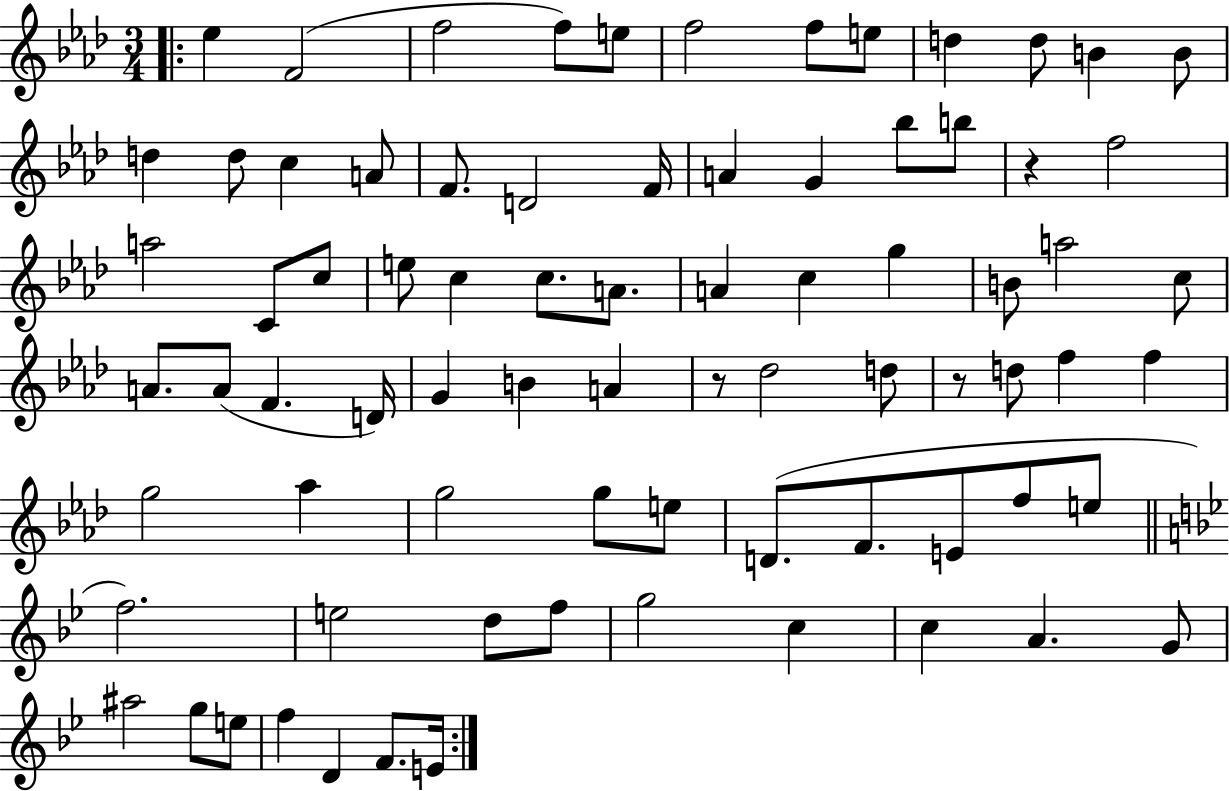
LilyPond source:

{
  \clef treble
  \numericTimeSignature
  \time 3/4
  \key aes \major
  \repeat volta 2 { \bar ".|:" ees''4 f'2( | f''2 f''8) e''8 | f''2 f''8 e''8 | d''4 d''8 b'4 b'8 | \break d''4 d''8 c''4 a'8 | f'8. d'2 f'16 | a'4 g'4 bes''8 b''8 | r4 f''2 | \break a''2 c'8 c''8 | e''8 c''4 c''8. a'8. | a'4 c''4 g''4 | b'8 a''2 c''8 | \break a'8. a'8( f'4. d'16) | g'4 b'4 a'4 | r8 des''2 d''8 | r8 d''8 f''4 f''4 | \break g''2 aes''4 | g''2 g''8 e''8 | d'8.( f'8. e'8 f''8 e''8 | \bar "||" \break \key bes \major f''2.) | e''2 d''8 f''8 | g''2 c''4 | c''4 a'4. g'8 | \break ais''2 g''8 e''8 | f''4 d'4 f'8. e'16 | }
}